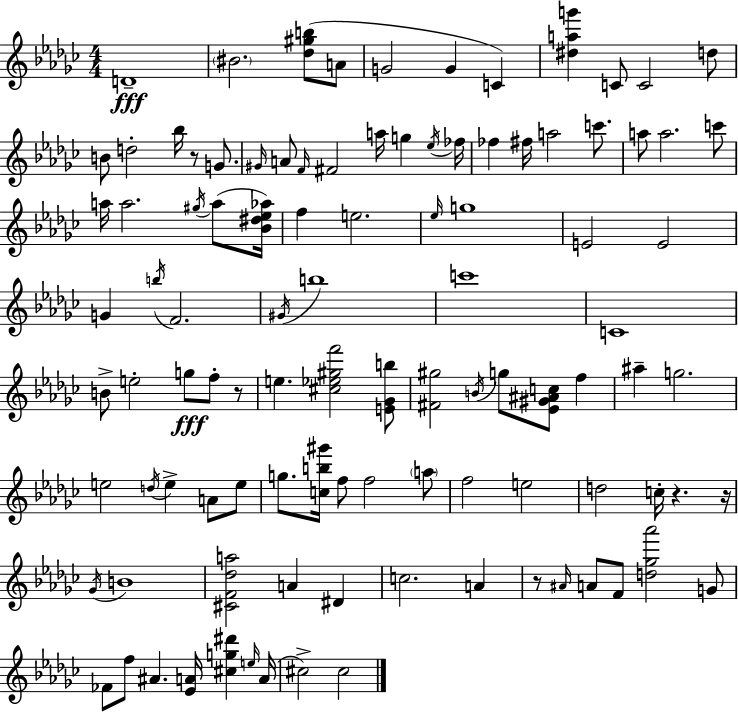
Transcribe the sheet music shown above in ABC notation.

X:1
T:
M:4/4
L:1/8
K:Ebm
!fff!!tenuto!=D8 | ^B6 ([d^g=b] =A | =G4 =G2 =C2) | [^d=a=g']2 =C =C4 =d |
=B .=d4 _b/2 z =G3/2 | {^G/2} =A {F/2} ^F4 =a/2 =g2 {/e/2} _f/2 | _f2 ^f/2 =a4 =c'3/2 | =a =a6 =c' |
=a/2 =a6 {/^g/2} (=a [B^de_a]/2) | f2 =e6 | {e/2} =g8 | =E4 =E4 |
=G2 {/=b/2} F6 | {/^G/2} =b8 | =c'8 | =C8 |
!accent!=B .=e4 !fff!=g .f z | =e3 [^c_e^gf']4 [=E_G=b] | [^F^g]4 {/=B/2} =g [E^G^A=c] =f2 | !tenuto!^a2 =g6 |
=e4 {/=d/2} !accent!=e2 =A =e | =g3/2 [=c=b^g']/2 f f4 =a | f4 =e4 | =d4 .=c/2 z3 z/2 |
{/G/2} =B8 | [^CFd=a]4 =A2 ^D2 | =c6 =A2 | z {^A/2} =A F [=dg_a']4 =G |
_F =f ^A3 [E=A]/2 [^c=g^d']2 {=e/2} (=A/2 | !accent!^c4) ^c4 |]